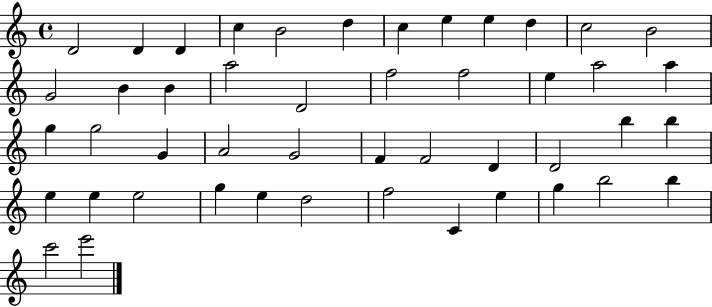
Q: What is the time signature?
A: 4/4